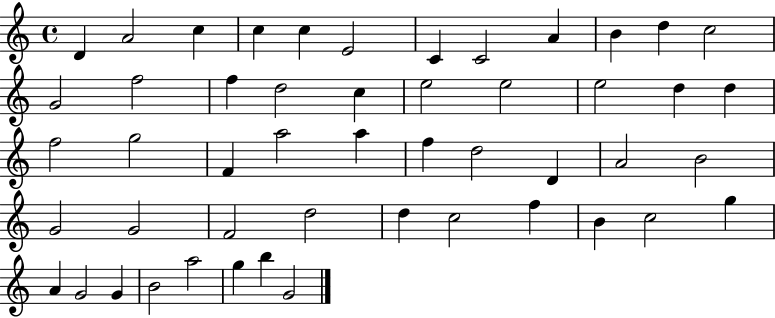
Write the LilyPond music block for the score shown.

{
  \clef treble
  \time 4/4
  \defaultTimeSignature
  \key c \major
  d'4 a'2 c''4 | c''4 c''4 e'2 | c'4 c'2 a'4 | b'4 d''4 c''2 | \break g'2 f''2 | f''4 d''2 c''4 | e''2 e''2 | e''2 d''4 d''4 | \break f''2 g''2 | f'4 a''2 a''4 | f''4 d''2 d'4 | a'2 b'2 | \break g'2 g'2 | f'2 d''2 | d''4 c''2 f''4 | b'4 c''2 g''4 | \break a'4 g'2 g'4 | b'2 a''2 | g''4 b''4 g'2 | \bar "|."
}